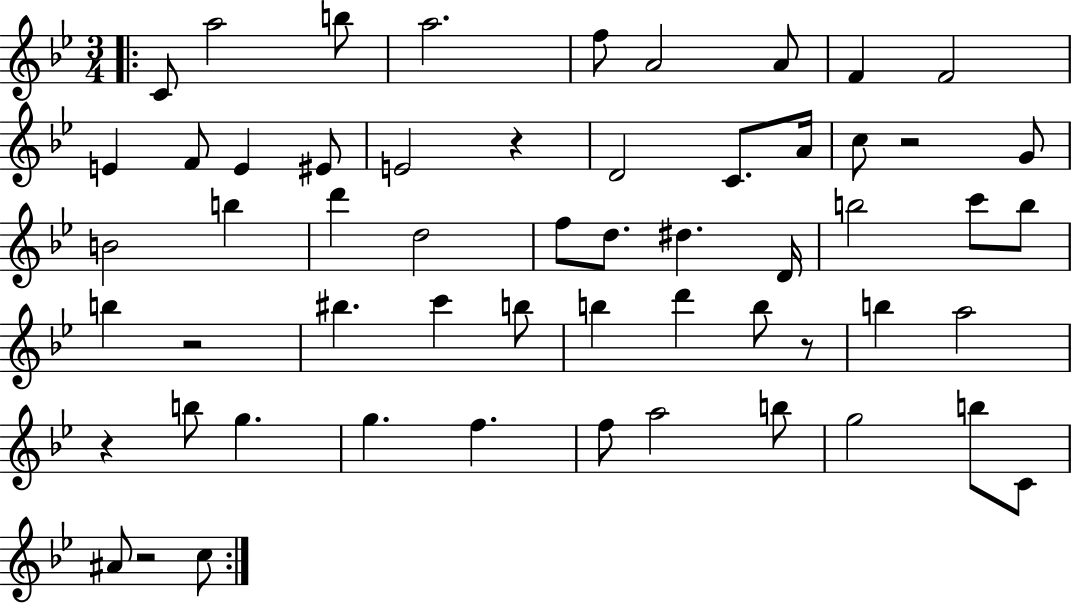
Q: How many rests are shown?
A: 6